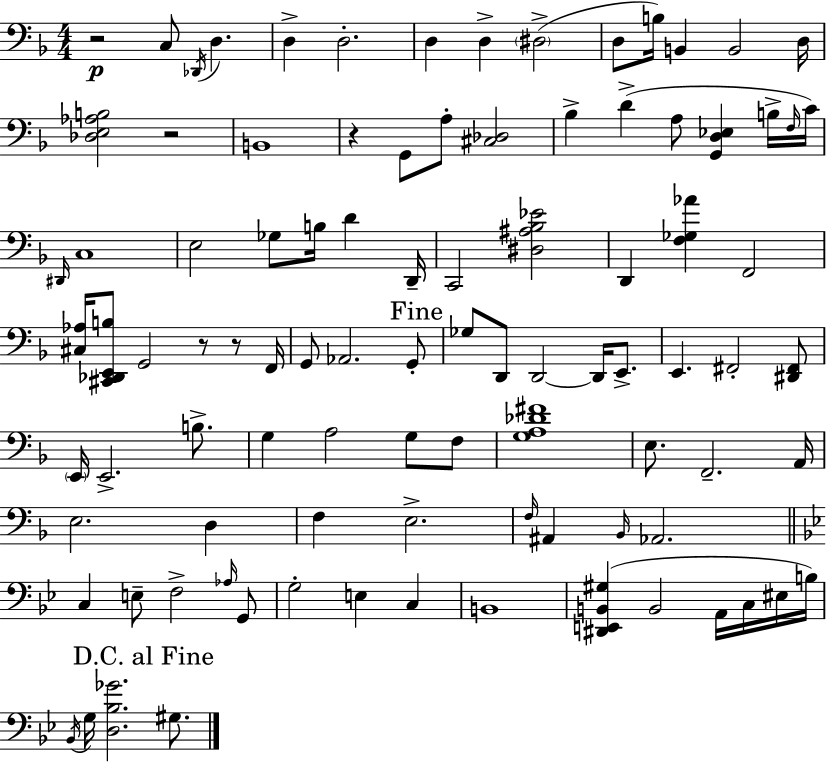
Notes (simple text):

R/h C3/e {Db2/s} D3/q. D3/q D3/h. D3/q D3/q D#3/h D3/e B3/s B2/q B2/h D3/s [Db3,E3,Ab3,B3]/h R/h B2/w R/q G2/e A3/e [C#3,Db3]/h Bb3/q D4/q A3/e [G2,D3,Eb3]/q B3/s {F3/s} C4/s {D#2/s} C3/w E3/h Gb3/e B3/s D4/q D2/s C2/h [D#3,A#3,Bb3,Eb4]/h D2/q [F3,Gb3,Ab4]/q F2/h [C#3,Ab3]/s [C#2,Db2,E2,B3]/e G2/h R/e R/e F2/s G2/e Ab2/h. G2/e Gb3/e D2/e D2/h D2/s E2/e. E2/q. F#2/h [D#2,F#2]/e E2/s E2/h. B3/e. G3/q A3/h G3/e F3/e [G3,A3,Db4,F#4]/w E3/e. F2/h. A2/s E3/h. D3/q F3/q E3/h. {F3/s} A#2/q {Bb2/s} Ab2/h. C3/q E3/e F3/h {Ab3/s} G2/e G3/h E3/q C3/q B2/w [D#2,E2,B2,G#3]/q B2/h A2/s C3/s E#3/s B3/s {Bb2/s} G3/s [D3,Bb3,Gb4]/h. G#3/e.